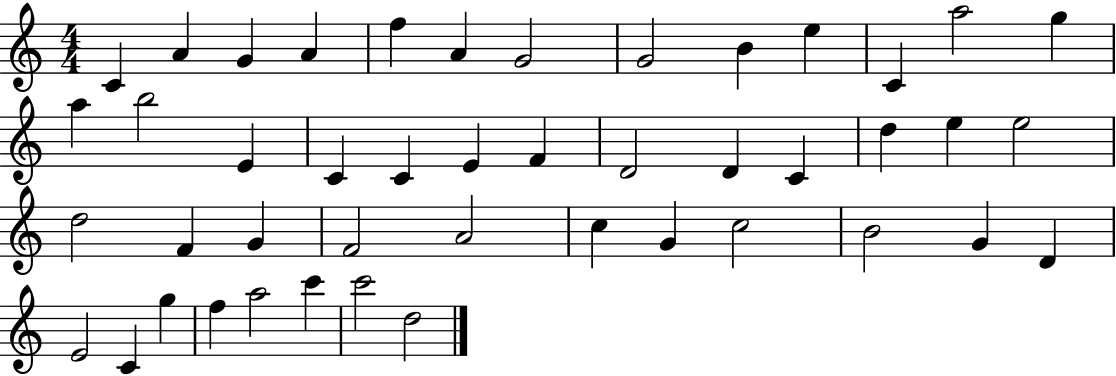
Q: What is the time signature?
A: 4/4